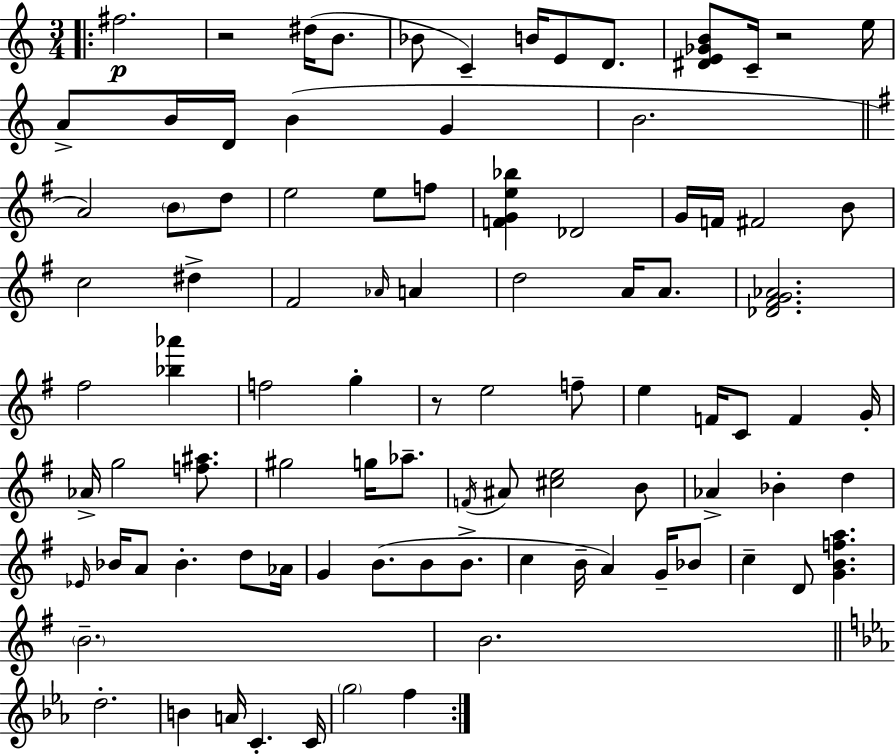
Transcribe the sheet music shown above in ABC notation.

X:1
T:
M:3/4
L:1/8
K:Am
|: !p!^f6 | z4 (^d/2 B3/2 | _B !tenuto!C2) =B/2 E D3/2 | [^DE_GB] !tenuto!C/2 z4 e/2 |
!accent!A B/2 D/2 (B2 G2 | B6 ||
K:G
A4) B d | e4 e =f | [=FGe_b]2 _D4 | G/2 =F/2 ^F4 B |
c4 !accent!^d2 | F4 {_A/2} =A2 | d4 A/2 A3/2 | [_DFG_A]6 |
f4 [_b_a']2 | =f4 .g2 | z e4 !tenuto!=f | e2 =F/2 C =F2 .G/2 |
!accent!_A/2 g4 [=f^a]3/2 | ^g4 =g/2 !tenuto!_a3/2 | {/=F/2} ^A [^ce]4 B | !accent!_A2 ._B2 d2 |
{_E/2} _B/2 A ._B3 d _A/2 | G2 (B3/2 B !accent!B3/2 | c2 !tenuto!B/2 A2) !tenuto!G/2 _B | !tenuto!c2 D [GB=fa]3 |
!tenuto!B6 | B6 ||
K:Cm
.d6 | =B2 =A/2 .C3 C/2 | g4 f2 :|